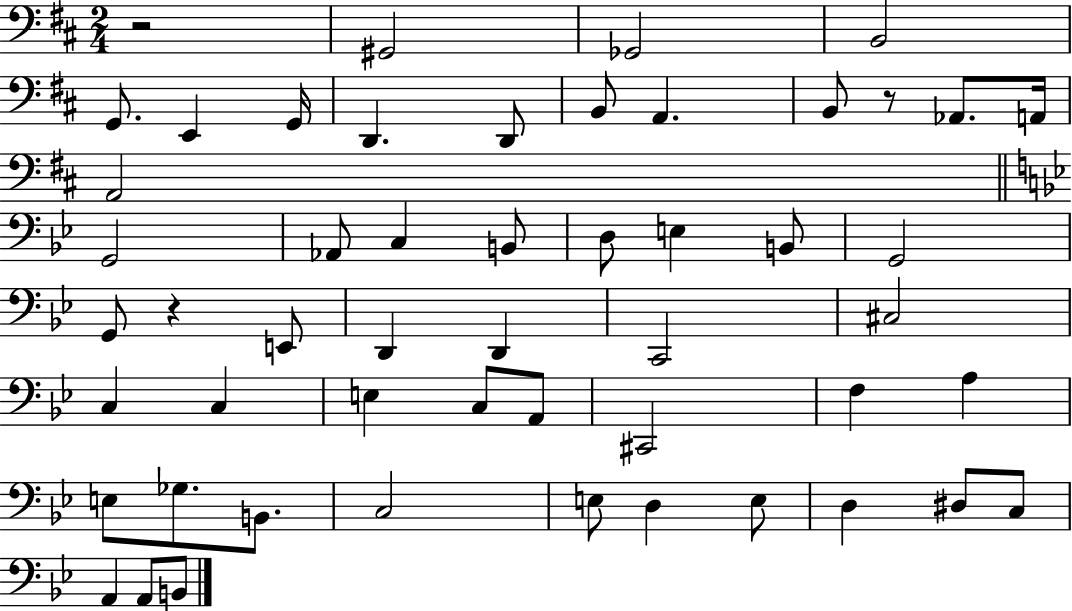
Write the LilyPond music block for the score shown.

{
  \clef bass
  \numericTimeSignature
  \time 2/4
  \key d \major
  r2 | gis,2 | ges,2 | b,2 | \break g,8. e,4 g,16 | d,4. d,8 | b,8 a,4. | b,8 r8 aes,8. a,16 | \break a,2 | \bar "||" \break \key bes \major g,2 | aes,8 c4 b,8 | d8 e4 b,8 | g,2 | \break g,8 r4 e,8 | d,4 d,4 | c,2 | cis2 | \break c4 c4 | e4 c8 a,8 | cis,2 | f4 a4 | \break e8 ges8. b,8. | c2 | e8 d4 e8 | d4 dis8 c8 | \break a,4 a,8 b,8 | \bar "|."
}